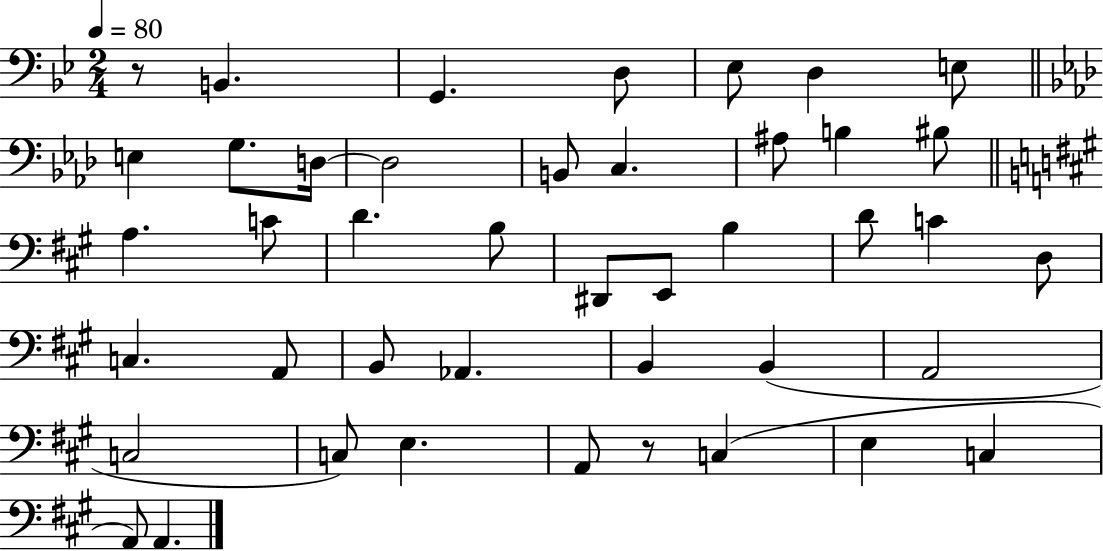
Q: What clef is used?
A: bass